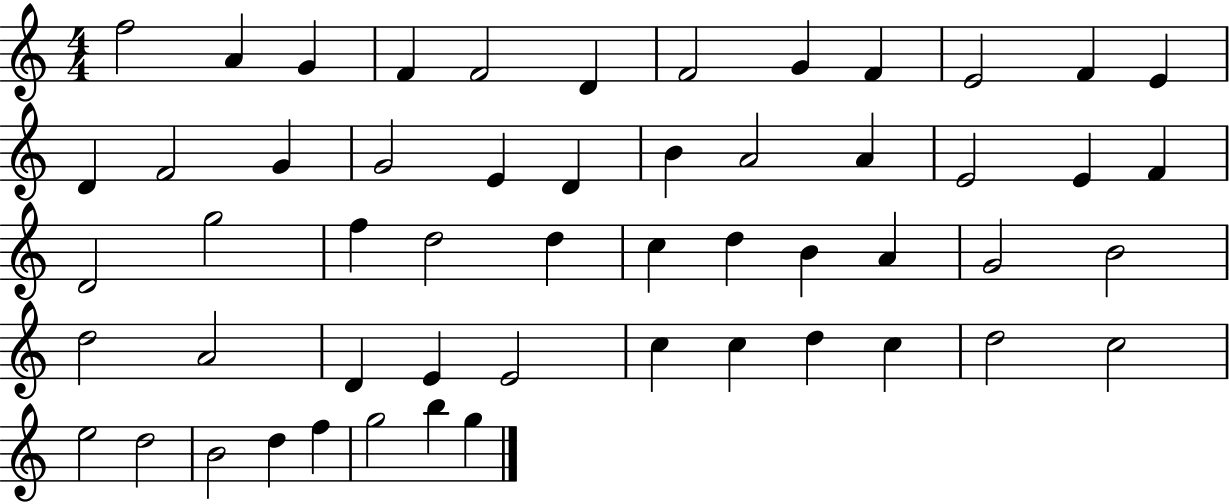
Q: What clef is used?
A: treble